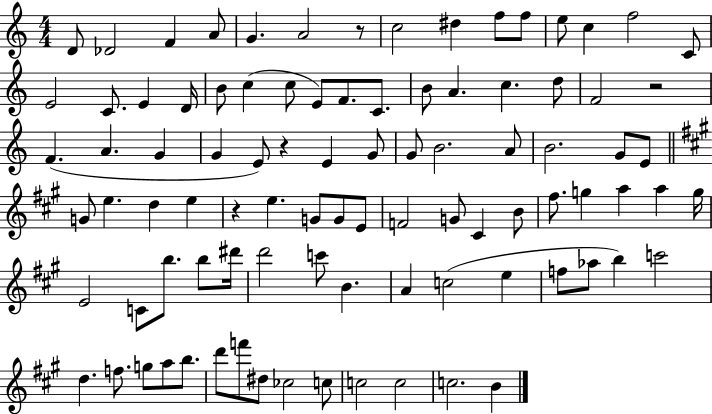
X:1
T:
M:4/4
L:1/8
K:C
D _D4 F2 A | G3 A4 z | c4 ^d2 f f | e c2 f4 C |
E4 C3/2 E2 D/2 | B (c2 c E) F3/2 C3/2 | B A3 c3 d | F4 z4 |
(F3 A3 G2 | G2 E) z2 E2 G | G B6 A | B6 G E ||
K:A
=G e3 d2 e2 | z2 e3 =G =G E | =F4 =G C2 B | f3/2 =g2 a2 a2 =g/2 |
E4 =C b3/2 b ^d'/2 | d'4 =c' B3 | A2 (=c4 e2 | =f _a b2) =c'4 |
d3 =f3/2 =g a b3/2 | d' =f' ^d _c4 =c | =c4 =c4 | =c6 B2 |]